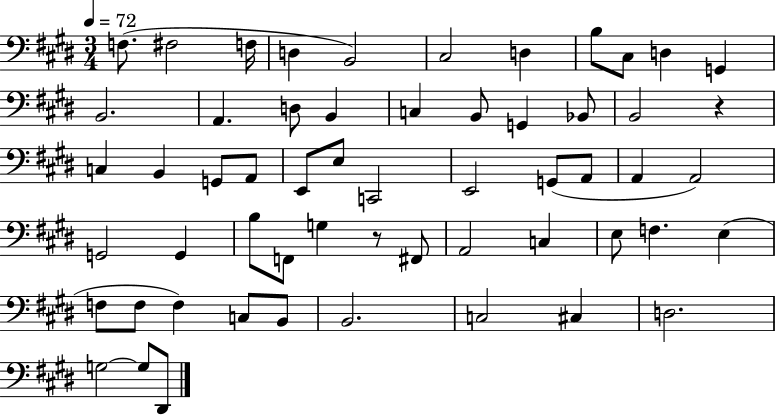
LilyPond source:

{
  \clef bass
  \numericTimeSignature
  \time 3/4
  \key e \major
  \tempo 4 = 72
  f8.( fis2 f16 | d4 b,2) | cis2 d4 | b8 cis8 d4 g,4 | \break b,2. | a,4. d8 b,4 | c4 b,8 g,4 bes,8 | b,2 r4 | \break c4 b,4 g,8 a,8 | e,8 e8 c,2 | e,2 g,8( a,8 | a,4 a,2) | \break g,2 g,4 | b8 f,8 g4 r8 fis,8 | a,2 c4 | e8 f4. e4( | \break f8 f8 f4) c8 b,8 | b,2. | c2 cis4 | d2. | \break g2~ g8 dis,8 | \bar "|."
}